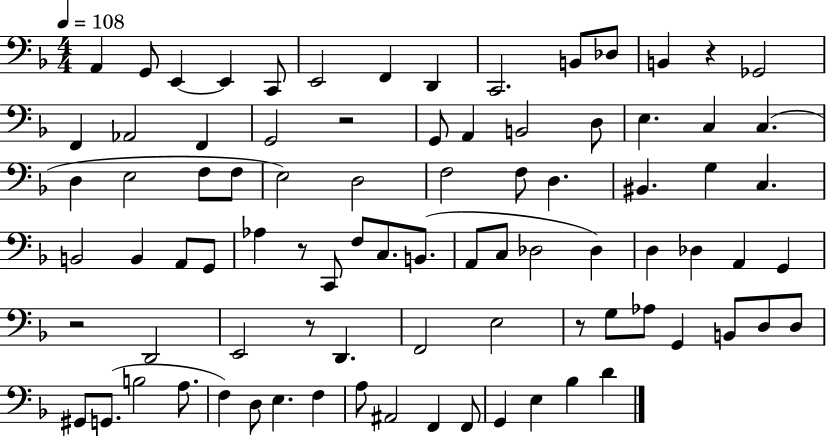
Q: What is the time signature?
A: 4/4